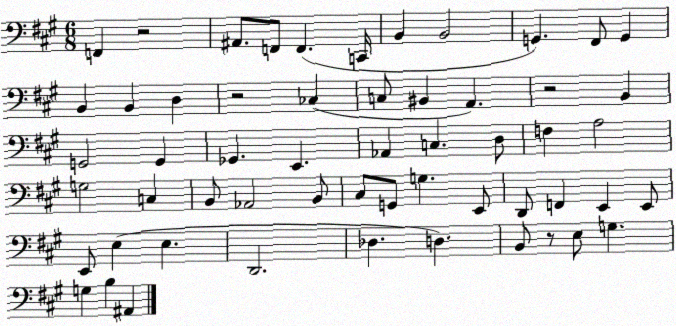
X:1
T:
M:6/8
L:1/8
K:A clef=bass
=F,,2 z4 | ^A,,3/2 =F,, (=F,,3 =C,,/2 | B,,2 B,,4 | =G,,3) F,, =G,,2 |
B,,2 B,,2 D,2 | z4 (_C,2 | =C, ^B,,2 A,,3) | z4 B,,2 |
=G,,4 =G,,2 | _G,,3 E,,3 | _A,,2 =C,3 D, | =F,2 A,4 |
=G,4 =C,2 | B,, _A,,4 B,, | C, =G,, =G,3 E,, | D,, =F,,2 E,,2 E,, |
E,, (E,2 E,3 | D,,6 | _D,3 =D,3) | B,, z E, =G,3 |
=G,2 B,2 ^A,,2 |]